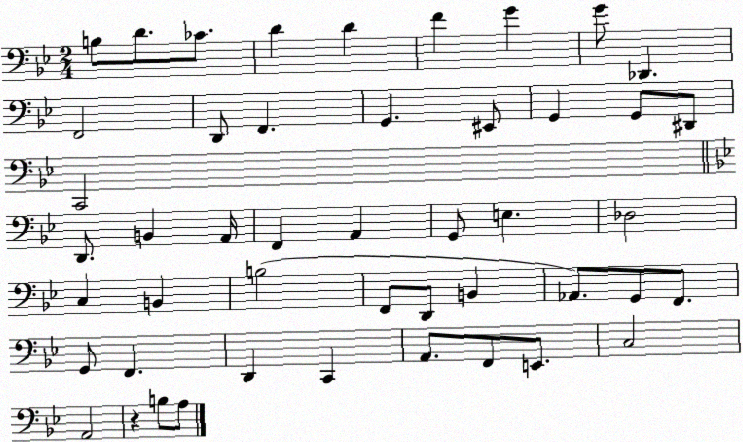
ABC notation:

X:1
T:
M:2/4
L:1/8
K:Bb clef=bass
=B, D3/2 _C3/2 | D2 D2 | F2 G2 | G _D,,3 |
F,,4 | D,, F,,3 | G,,3 ^E,, | G,,2 G,, ^D,, |
C,,4 ||
K:Gm clef=bass
D,,3/2 =B,,2 A,,/2 | F,,2 A,,2 | G,, =E,3 | _D,4 |
C,2 =B,,2 | (=B,4 | F,, D,, =B,,2 | _A,,3/2) G,, F,,3/2 |
G,, F,,3 | D,,2 C,,2 | A,,3/2 F,, =E,,3/2 | C,4 |
A,,4 | z2 =B, A, |]